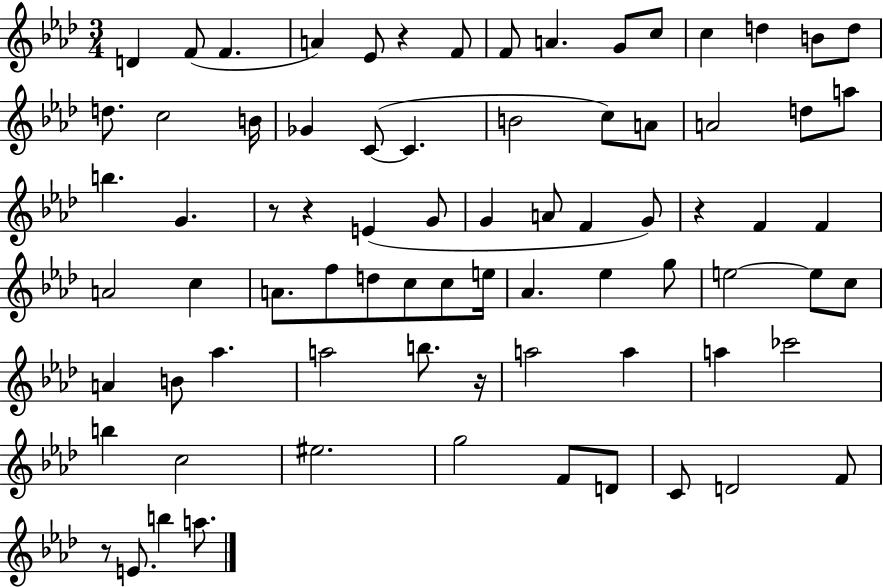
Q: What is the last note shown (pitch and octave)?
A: A5